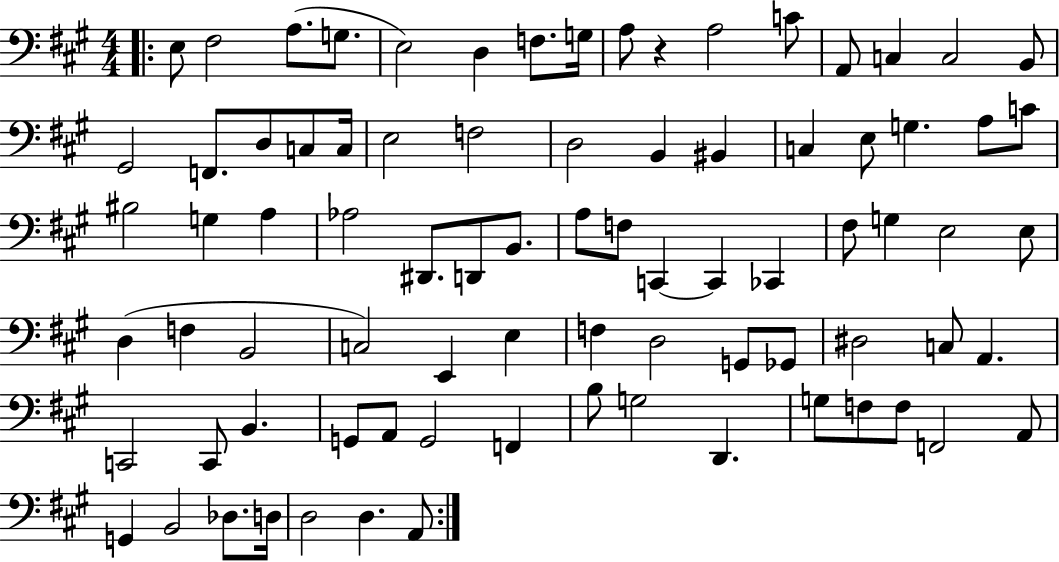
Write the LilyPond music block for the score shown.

{
  \clef bass
  \numericTimeSignature
  \time 4/4
  \key a \major
  \repeat volta 2 { \bar ".|:" e8 fis2 a8.( g8. | e2) d4 f8. g16 | a8 r4 a2 c'8 | a,8 c4 c2 b,8 | \break gis,2 f,8. d8 c8 c16 | e2 f2 | d2 b,4 bis,4 | c4 e8 g4. a8 c'8 | \break bis2 g4 a4 | aes2 dis,8. d,8 b,8. | a8 f8 c,4~ c,4 ces,4 | fis8 g4 e2 e8 | \break d4( f4 b,2 | c2) e,4 e4 | f4 d2 g,8 ges,8 | dis2 c8 a,4. | \break c,2 c,8 b,4. | g,8 a,8 g,2 f,4 | b8 g2 d,4. | g8 f8 f8 f,2 a,8 | \break g,4 b,2 des8. d16 | d2 d4. a,8 | }
}